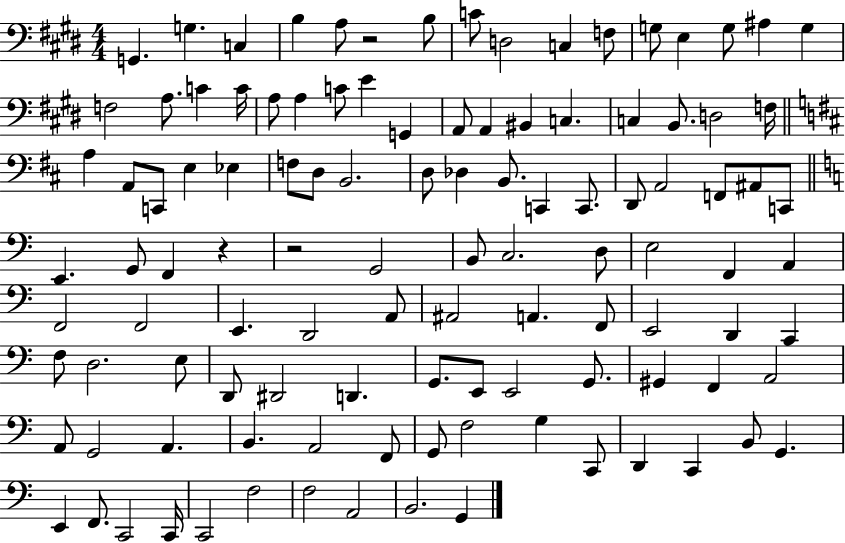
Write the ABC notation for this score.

X:1
T:
M:4/4
L:1/8
K:E clef=bass
=G,,3 =G,3 =C,2 | B,2 A, z4 B, | =C =D,4 =C,2 =F, | =G, E,2 =G, ^A,2 =G,2 |
=F,4 A,3/2 =C2 =C/2 | A, A,2 =C E2 =G,,2 | A,, A,,2 ^B,,2 =C,3 | =C,2 B,,3/2 =D,4 =F,/2 ||
K:Bm clef=bass
A,2 A,, =C,, E,2 _E,2 | =F, D, B,,6 | D, _D,2 B,,3/2 =C,,2 =C,,3/2 | D,, A,,4 =F,, ^A,, =C,, ||
K:C clef=bass
E,,3 G,, F,,2 z2 | z4 G,,4 | B,, C,6 D, | E,4 F,,2 A,,2 |
F,,4 F,,4 | E,,3 D,,4 A,, | ^A,,4 =A,,3 F,, | E,,4 D,,2 C,,2 |
F, D,6 E, | D,, ^D,,4 =D,,3 | G,,3/2 E,, E,,4 G,,3/2 | ^G,,2 F,,2 A,,4 |
A,, G,,4 A,,3 | B,,3 A,,4 F,, | G,, F,4 G,2 C,, | D,,2 C,,2 B,, G,,3 |
E,,2 F,,3/2 C,,4 C,,/2 | C,,4 F,4 | F,4 A,,4 | B,,6 G,,2 |]